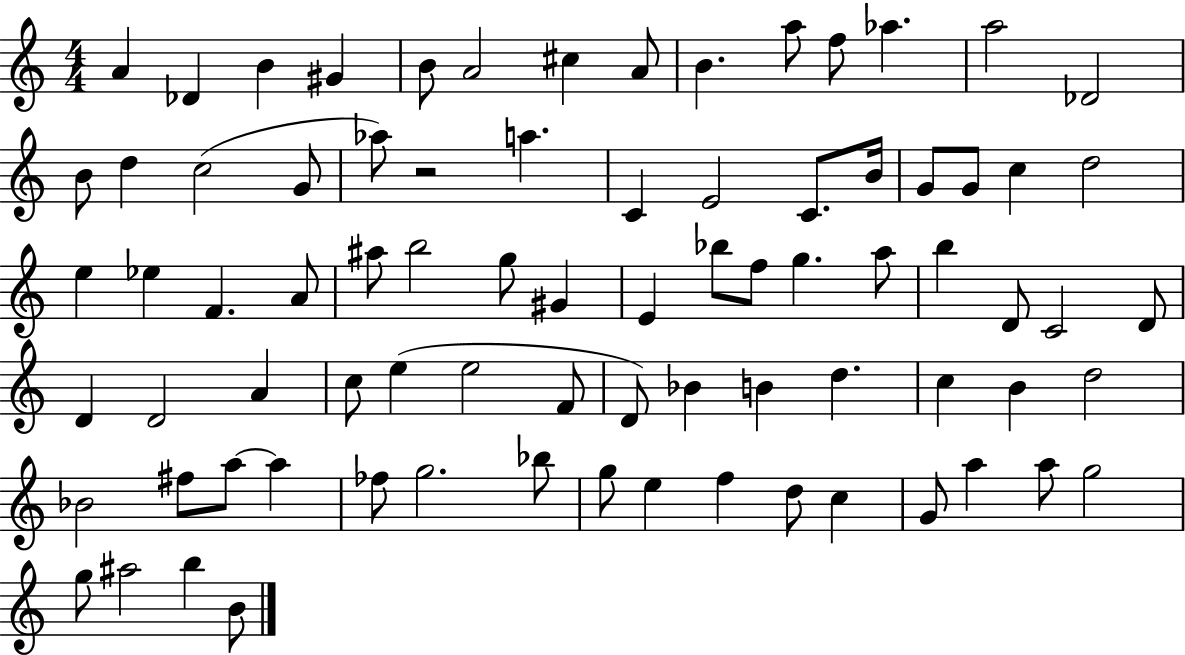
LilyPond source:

{
  \clef treble
  \numericTimeSignature
  \time 4/4
  \key c \major
  a'4 des'4 b'4 gis'4 | b'8 a'2 cis''4 a'8 | b'4. a''8 f''8 aes''4. | a''2 des'2 | \break b'8 d''4 c''2( g'8 | aes''8) r2 a''4. | c'4 e'2 c'8. b'16 | g'8 g'8 c''4 d''2 | \break e''4 ees''4 f'4. a'8 | ais''8 b''2 g''8 gis'4 | e'4 bes''8 f''8 g''4. a''8 | b''4 d'8 c'2 d'8 | \break d'4 d'2 a'4 | c''8 e''4( e''2 f'8 | d'8) bes'4 b'4 d''4. | c''4 b'4 d''2 | \break bes'2 fis''8 a''8~ a''4 | fes''8 g''2. bes''8 | g''8 e''4 f''4 d''8 c''4 | g'8 a''4 a''8 g''2 | \break g''8 ais''2 b''4 b'8 | \bar "|."
}